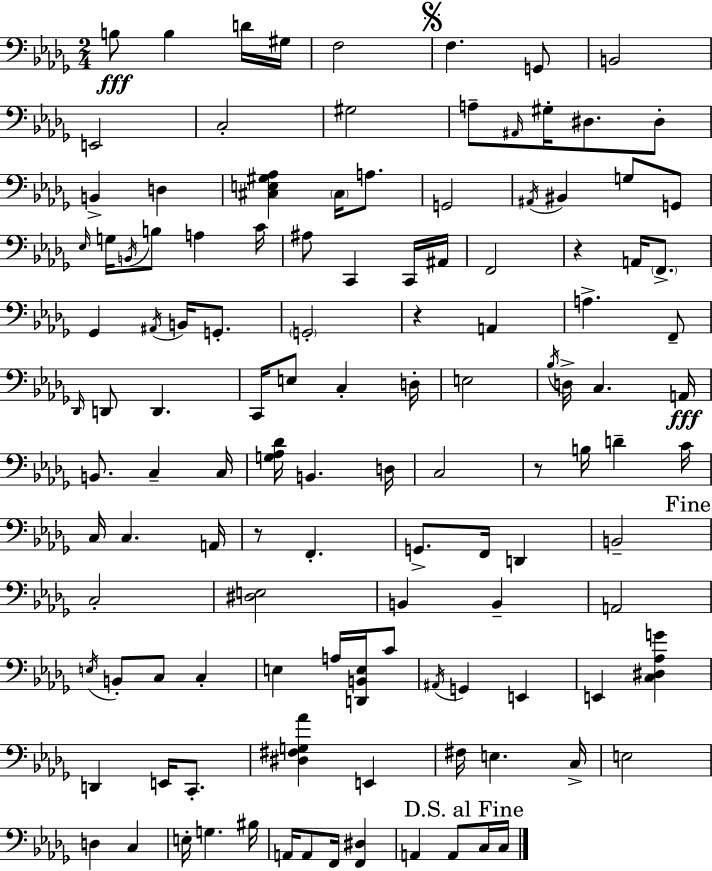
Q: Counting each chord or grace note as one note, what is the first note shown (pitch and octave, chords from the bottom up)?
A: B3